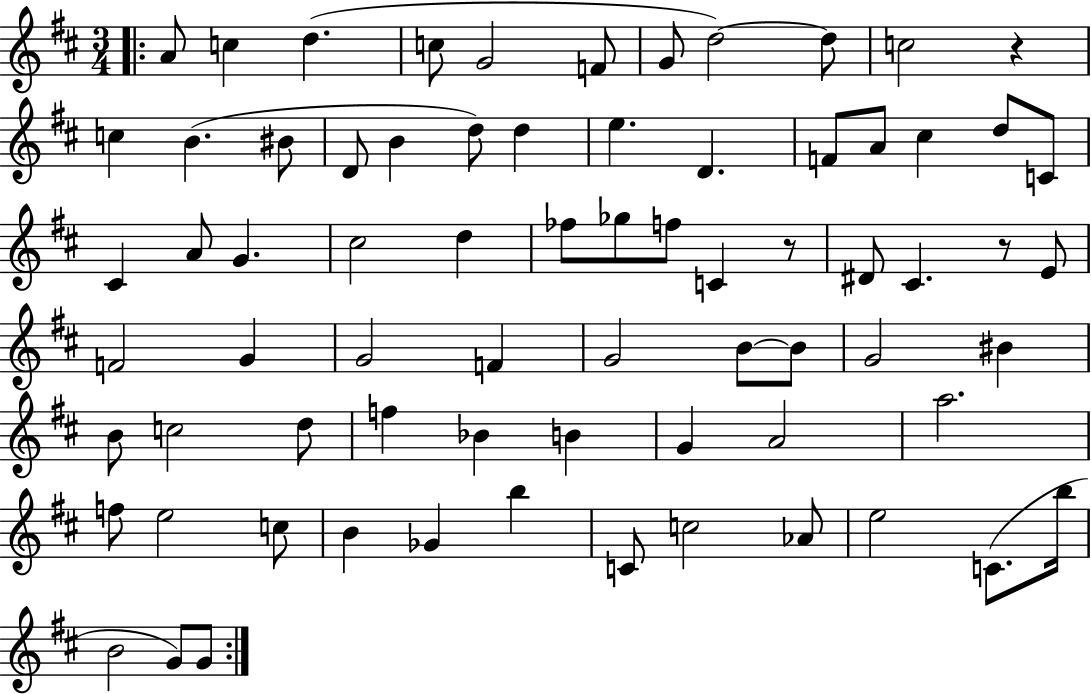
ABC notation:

X:1
T:
M:3/4
L:1/8
K:D
|: A =c2 (d3 | =c G4 =F | G d4-) d | =c4 z2 |
=c2 (B3 ^B | D B2 d) d2 | e3 D3 | =F A c2 d =C |
C2 A G3 | c4 d2 | _f _g =f =C2 z | ^D C3 z E |
=F4 G2 | G4 =F2 | G4 B- B | G4 ^B2 |
B =c4 d | =f2 _B2 =B2 | G2 A4 | a6 |
=f e4 =c | B2 _G2 b2 | =C =c4 _A | e4 (=C3/2 b/2 |
B4 G) G :|